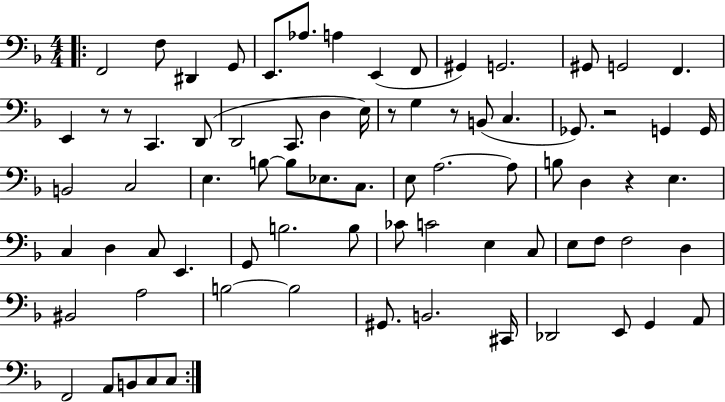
F2/h F3/e D#2/q G2/e E2/e. Ab3/e. A3/q E2/q F2/e G#2/q G2/h. G#2/e G2/h F2/q. E2/q R/e R/e C2/q. D2/e D2/h C2/e. D3/q E3/s R/e G3/q R/e B2/e C3/q. Gb2/e. R/h G2/q G2/s B2/h C3/h E3/q. B3/e B3/e Eb3/e. C3/e. E3/e A3/h. A3/e B3/e D3/q R/q E3/q. C3/q D3/q C3/e E2/q. G2/e B3/h. B3/e Cb4/e C4/h E3/q C3/e E3/e F3/e F3/h D3/q B#2/h A3/h B3/h B3/h G#2/e. B2/h. C#2/s Db2/h E2/e G2/q A2/e F2/h A2/e B2/e C3/e C3/e